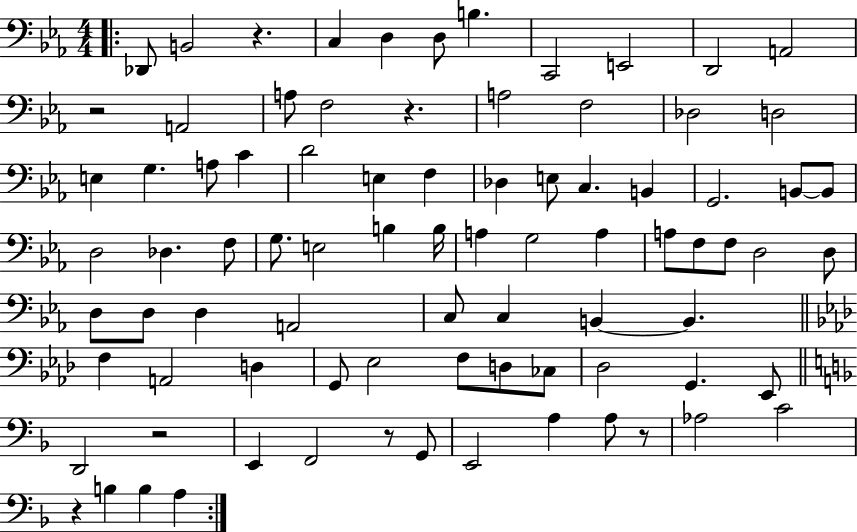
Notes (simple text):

Db2/e B2/h R/q. C3/q D3/q D3/e B3/q. C2/h E2/h D2/h A2/h R/h A2/h A3/e F3/h R/q. A3/h F3/h Db3/h D3/h E3/q G3/q. A3/e C4/q D4/h E3/q F3/q Db3/q E3/e C3/q. B2/q G2/h. B2/e B2/e D3/h Db3/q. F3/e G3/e. E3/h B3/q B3/s A3/q G3/h A3/q A3/e F3/e F3/e D3/h D3/e D3/e D3/e D3/q A2/h C3/e C3/q B2/q B2/q. F3/q A2/h D3/q G2/e Eb3/h F3/e D3/e Cb3/e Db3/h G2/q. Eb2/e D2/h R/h E2/q F2/h R/e G2/e E2/h A3/q A3/e R/e Ab3/h C4/h R/q B3/q B3/q A3/q